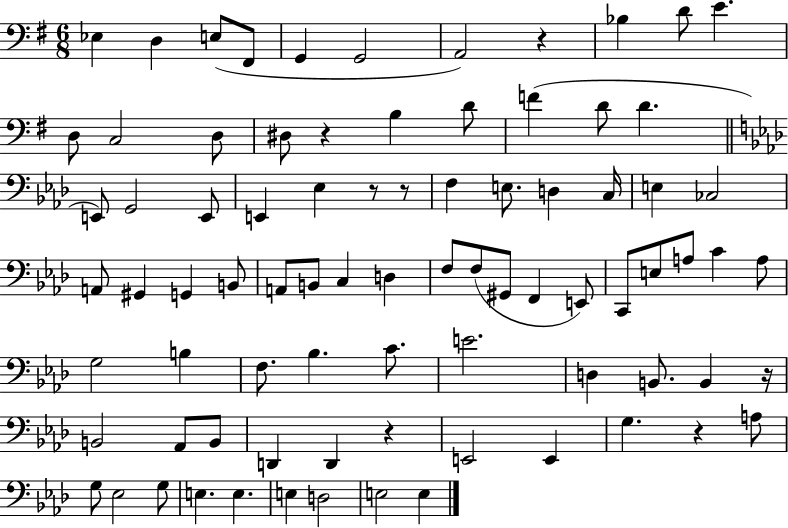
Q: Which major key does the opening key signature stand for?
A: G major